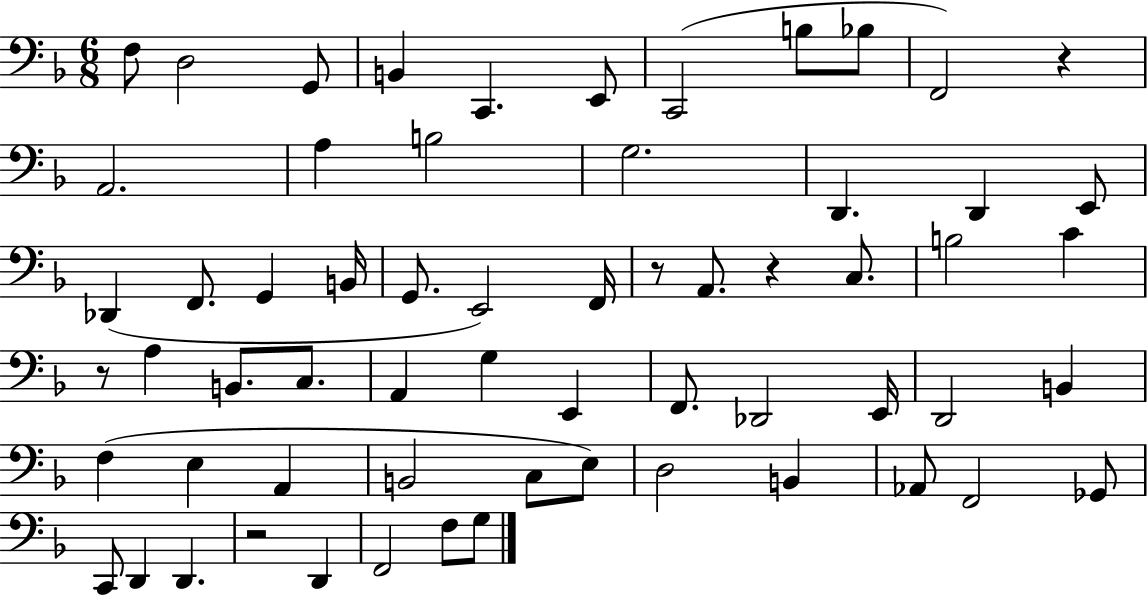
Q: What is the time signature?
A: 6/8